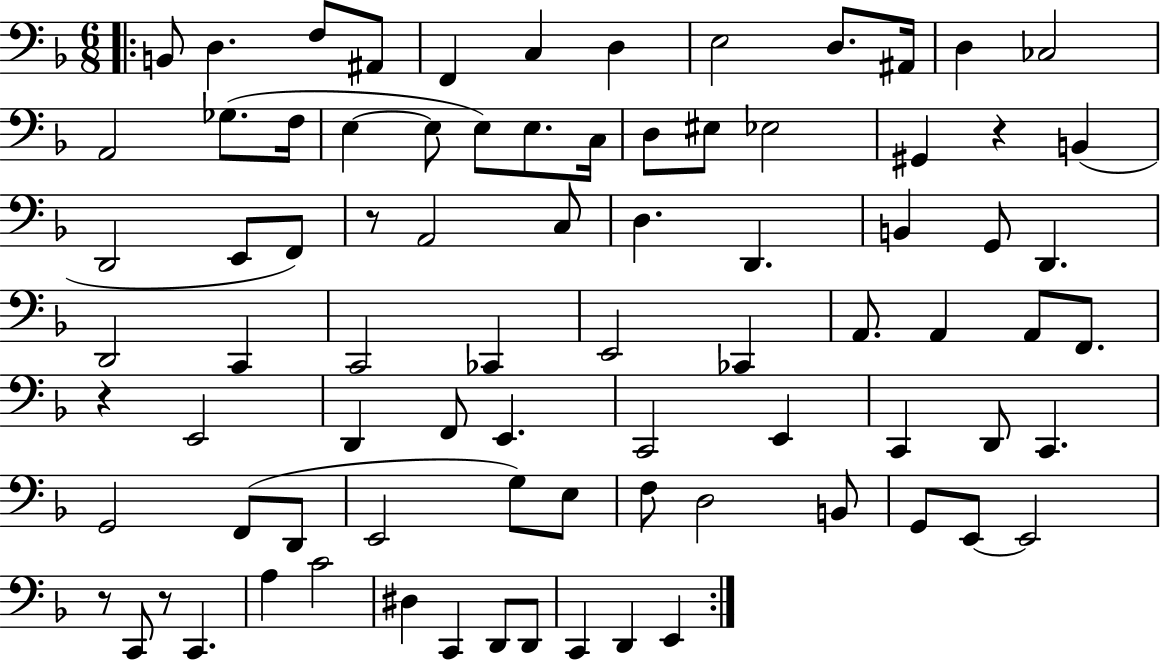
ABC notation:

X:1
T:
M:6/8
L:1/8
K:F clef=bass
|: =B,, D,3 F, ^A,, | F,,2 C,2 D,2 | E,4 D,3/2 ^A,,/2 | D,2 _C,4 |
A,,4 (_G,3/2 F,/2 | E,2- E, E,) E,3/2 C,/2 | D, ^E, _E,4 | ^G,,2 z2 (=B,,2 |
D,,4 E,, F,,) | z A,,4 C, | D,3 D,,3 | =B,,2 G,, D,,3 |
D,,4 C,,2 | C,,4 _C,,2 | E,,4 _C,,2 | A,,3/2 A,,2 A,, F,,3/2 |
z2 E,,4 | D,,2 F,, E,,3 | C,,4 E,,2 | C,,2 D,, C,,3 |
G,,4 (F,, D,, | E,,4 G,) E, | F, D,4 =B,, | G,, E,,- E,,4 |
z C,, z C,,3 | A,2 C4 | ^D,2 C,,2 =D,, =D,, | C,,2 D,,2 E,,2 :|